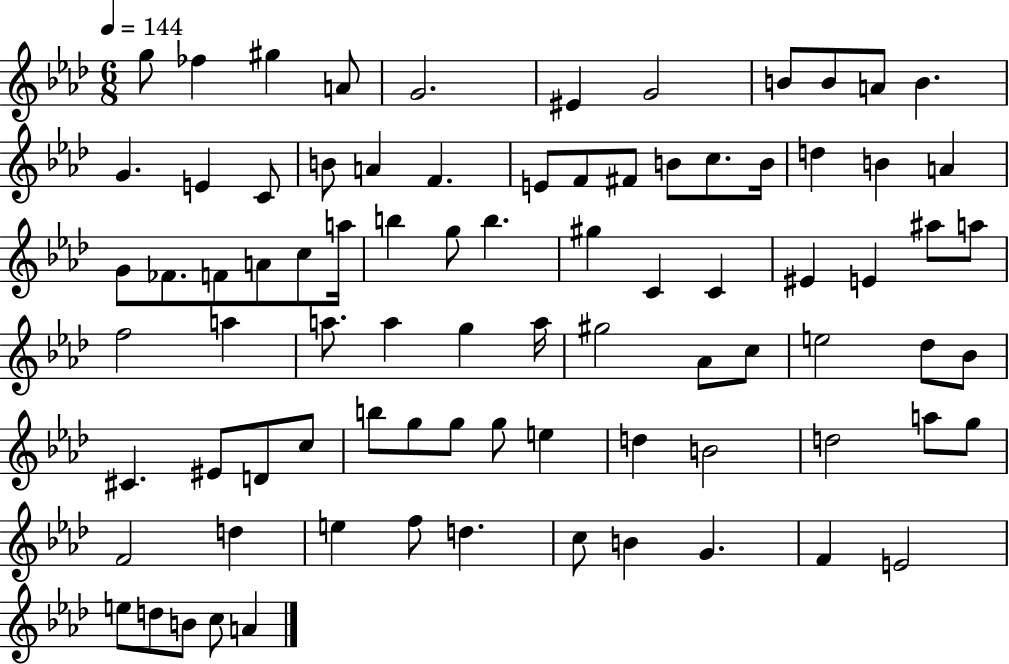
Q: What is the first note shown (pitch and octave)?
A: G5